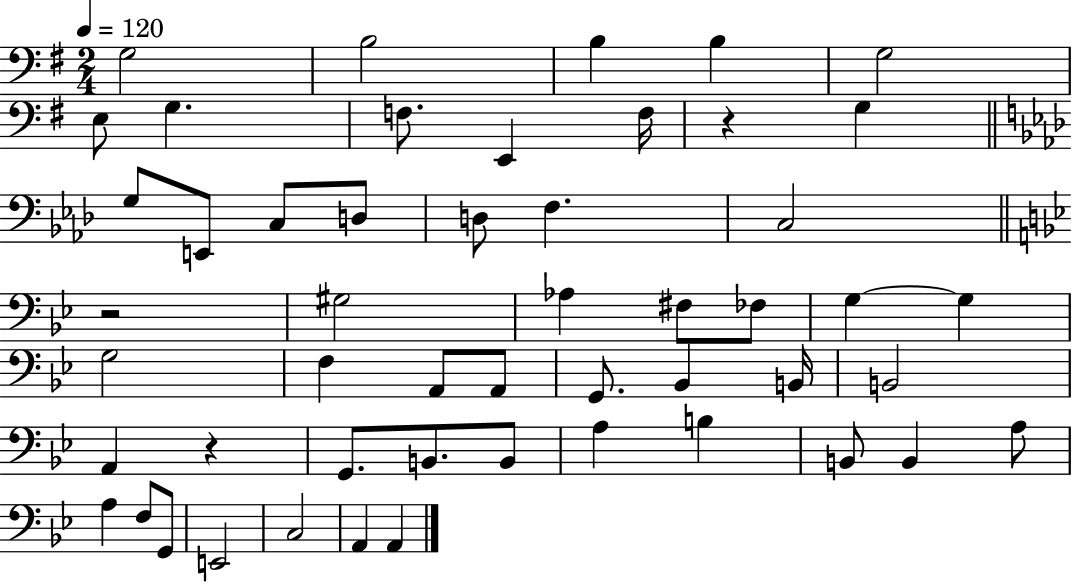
G3/h B3/h B3/q B3/q G3/h E3/e G3/q. F3/e. E2/q F3/s R/q G3/q G3/e E2/e C3/e D3/e D3/e F3/q. C3/h R/h G#3/h Ab3/q F#3/e Fb3/e G3/q G3/q G3/h F3/q A2/e A2/e G2/e. Bb2/q B2/s B2/h A2/q R/q G2/e. B2/e. B2/e A3/q B3/q B2/e B2/q A3/e A3/q F3/e G2/e E2/h C3/h A2/q A2/q